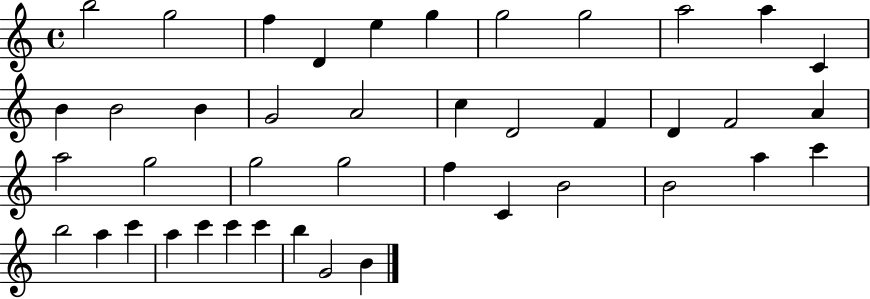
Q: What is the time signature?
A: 4/4